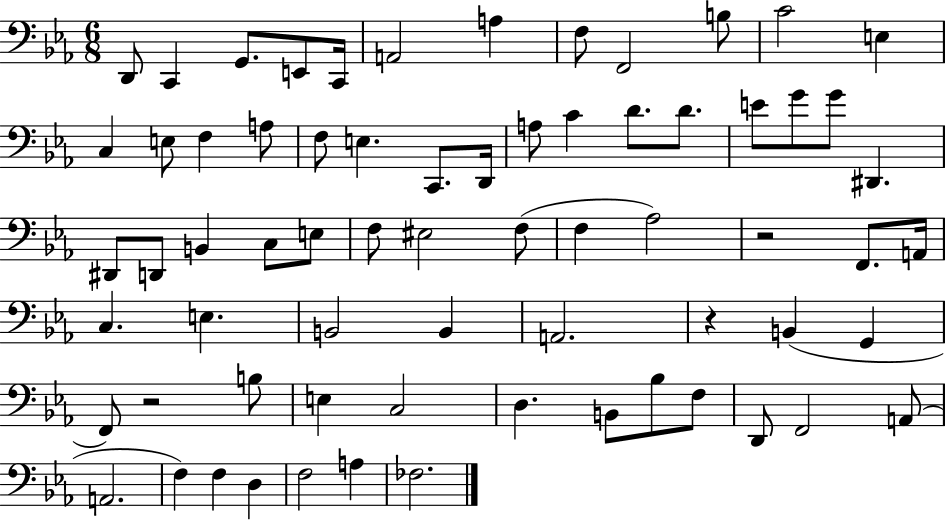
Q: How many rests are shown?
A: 3